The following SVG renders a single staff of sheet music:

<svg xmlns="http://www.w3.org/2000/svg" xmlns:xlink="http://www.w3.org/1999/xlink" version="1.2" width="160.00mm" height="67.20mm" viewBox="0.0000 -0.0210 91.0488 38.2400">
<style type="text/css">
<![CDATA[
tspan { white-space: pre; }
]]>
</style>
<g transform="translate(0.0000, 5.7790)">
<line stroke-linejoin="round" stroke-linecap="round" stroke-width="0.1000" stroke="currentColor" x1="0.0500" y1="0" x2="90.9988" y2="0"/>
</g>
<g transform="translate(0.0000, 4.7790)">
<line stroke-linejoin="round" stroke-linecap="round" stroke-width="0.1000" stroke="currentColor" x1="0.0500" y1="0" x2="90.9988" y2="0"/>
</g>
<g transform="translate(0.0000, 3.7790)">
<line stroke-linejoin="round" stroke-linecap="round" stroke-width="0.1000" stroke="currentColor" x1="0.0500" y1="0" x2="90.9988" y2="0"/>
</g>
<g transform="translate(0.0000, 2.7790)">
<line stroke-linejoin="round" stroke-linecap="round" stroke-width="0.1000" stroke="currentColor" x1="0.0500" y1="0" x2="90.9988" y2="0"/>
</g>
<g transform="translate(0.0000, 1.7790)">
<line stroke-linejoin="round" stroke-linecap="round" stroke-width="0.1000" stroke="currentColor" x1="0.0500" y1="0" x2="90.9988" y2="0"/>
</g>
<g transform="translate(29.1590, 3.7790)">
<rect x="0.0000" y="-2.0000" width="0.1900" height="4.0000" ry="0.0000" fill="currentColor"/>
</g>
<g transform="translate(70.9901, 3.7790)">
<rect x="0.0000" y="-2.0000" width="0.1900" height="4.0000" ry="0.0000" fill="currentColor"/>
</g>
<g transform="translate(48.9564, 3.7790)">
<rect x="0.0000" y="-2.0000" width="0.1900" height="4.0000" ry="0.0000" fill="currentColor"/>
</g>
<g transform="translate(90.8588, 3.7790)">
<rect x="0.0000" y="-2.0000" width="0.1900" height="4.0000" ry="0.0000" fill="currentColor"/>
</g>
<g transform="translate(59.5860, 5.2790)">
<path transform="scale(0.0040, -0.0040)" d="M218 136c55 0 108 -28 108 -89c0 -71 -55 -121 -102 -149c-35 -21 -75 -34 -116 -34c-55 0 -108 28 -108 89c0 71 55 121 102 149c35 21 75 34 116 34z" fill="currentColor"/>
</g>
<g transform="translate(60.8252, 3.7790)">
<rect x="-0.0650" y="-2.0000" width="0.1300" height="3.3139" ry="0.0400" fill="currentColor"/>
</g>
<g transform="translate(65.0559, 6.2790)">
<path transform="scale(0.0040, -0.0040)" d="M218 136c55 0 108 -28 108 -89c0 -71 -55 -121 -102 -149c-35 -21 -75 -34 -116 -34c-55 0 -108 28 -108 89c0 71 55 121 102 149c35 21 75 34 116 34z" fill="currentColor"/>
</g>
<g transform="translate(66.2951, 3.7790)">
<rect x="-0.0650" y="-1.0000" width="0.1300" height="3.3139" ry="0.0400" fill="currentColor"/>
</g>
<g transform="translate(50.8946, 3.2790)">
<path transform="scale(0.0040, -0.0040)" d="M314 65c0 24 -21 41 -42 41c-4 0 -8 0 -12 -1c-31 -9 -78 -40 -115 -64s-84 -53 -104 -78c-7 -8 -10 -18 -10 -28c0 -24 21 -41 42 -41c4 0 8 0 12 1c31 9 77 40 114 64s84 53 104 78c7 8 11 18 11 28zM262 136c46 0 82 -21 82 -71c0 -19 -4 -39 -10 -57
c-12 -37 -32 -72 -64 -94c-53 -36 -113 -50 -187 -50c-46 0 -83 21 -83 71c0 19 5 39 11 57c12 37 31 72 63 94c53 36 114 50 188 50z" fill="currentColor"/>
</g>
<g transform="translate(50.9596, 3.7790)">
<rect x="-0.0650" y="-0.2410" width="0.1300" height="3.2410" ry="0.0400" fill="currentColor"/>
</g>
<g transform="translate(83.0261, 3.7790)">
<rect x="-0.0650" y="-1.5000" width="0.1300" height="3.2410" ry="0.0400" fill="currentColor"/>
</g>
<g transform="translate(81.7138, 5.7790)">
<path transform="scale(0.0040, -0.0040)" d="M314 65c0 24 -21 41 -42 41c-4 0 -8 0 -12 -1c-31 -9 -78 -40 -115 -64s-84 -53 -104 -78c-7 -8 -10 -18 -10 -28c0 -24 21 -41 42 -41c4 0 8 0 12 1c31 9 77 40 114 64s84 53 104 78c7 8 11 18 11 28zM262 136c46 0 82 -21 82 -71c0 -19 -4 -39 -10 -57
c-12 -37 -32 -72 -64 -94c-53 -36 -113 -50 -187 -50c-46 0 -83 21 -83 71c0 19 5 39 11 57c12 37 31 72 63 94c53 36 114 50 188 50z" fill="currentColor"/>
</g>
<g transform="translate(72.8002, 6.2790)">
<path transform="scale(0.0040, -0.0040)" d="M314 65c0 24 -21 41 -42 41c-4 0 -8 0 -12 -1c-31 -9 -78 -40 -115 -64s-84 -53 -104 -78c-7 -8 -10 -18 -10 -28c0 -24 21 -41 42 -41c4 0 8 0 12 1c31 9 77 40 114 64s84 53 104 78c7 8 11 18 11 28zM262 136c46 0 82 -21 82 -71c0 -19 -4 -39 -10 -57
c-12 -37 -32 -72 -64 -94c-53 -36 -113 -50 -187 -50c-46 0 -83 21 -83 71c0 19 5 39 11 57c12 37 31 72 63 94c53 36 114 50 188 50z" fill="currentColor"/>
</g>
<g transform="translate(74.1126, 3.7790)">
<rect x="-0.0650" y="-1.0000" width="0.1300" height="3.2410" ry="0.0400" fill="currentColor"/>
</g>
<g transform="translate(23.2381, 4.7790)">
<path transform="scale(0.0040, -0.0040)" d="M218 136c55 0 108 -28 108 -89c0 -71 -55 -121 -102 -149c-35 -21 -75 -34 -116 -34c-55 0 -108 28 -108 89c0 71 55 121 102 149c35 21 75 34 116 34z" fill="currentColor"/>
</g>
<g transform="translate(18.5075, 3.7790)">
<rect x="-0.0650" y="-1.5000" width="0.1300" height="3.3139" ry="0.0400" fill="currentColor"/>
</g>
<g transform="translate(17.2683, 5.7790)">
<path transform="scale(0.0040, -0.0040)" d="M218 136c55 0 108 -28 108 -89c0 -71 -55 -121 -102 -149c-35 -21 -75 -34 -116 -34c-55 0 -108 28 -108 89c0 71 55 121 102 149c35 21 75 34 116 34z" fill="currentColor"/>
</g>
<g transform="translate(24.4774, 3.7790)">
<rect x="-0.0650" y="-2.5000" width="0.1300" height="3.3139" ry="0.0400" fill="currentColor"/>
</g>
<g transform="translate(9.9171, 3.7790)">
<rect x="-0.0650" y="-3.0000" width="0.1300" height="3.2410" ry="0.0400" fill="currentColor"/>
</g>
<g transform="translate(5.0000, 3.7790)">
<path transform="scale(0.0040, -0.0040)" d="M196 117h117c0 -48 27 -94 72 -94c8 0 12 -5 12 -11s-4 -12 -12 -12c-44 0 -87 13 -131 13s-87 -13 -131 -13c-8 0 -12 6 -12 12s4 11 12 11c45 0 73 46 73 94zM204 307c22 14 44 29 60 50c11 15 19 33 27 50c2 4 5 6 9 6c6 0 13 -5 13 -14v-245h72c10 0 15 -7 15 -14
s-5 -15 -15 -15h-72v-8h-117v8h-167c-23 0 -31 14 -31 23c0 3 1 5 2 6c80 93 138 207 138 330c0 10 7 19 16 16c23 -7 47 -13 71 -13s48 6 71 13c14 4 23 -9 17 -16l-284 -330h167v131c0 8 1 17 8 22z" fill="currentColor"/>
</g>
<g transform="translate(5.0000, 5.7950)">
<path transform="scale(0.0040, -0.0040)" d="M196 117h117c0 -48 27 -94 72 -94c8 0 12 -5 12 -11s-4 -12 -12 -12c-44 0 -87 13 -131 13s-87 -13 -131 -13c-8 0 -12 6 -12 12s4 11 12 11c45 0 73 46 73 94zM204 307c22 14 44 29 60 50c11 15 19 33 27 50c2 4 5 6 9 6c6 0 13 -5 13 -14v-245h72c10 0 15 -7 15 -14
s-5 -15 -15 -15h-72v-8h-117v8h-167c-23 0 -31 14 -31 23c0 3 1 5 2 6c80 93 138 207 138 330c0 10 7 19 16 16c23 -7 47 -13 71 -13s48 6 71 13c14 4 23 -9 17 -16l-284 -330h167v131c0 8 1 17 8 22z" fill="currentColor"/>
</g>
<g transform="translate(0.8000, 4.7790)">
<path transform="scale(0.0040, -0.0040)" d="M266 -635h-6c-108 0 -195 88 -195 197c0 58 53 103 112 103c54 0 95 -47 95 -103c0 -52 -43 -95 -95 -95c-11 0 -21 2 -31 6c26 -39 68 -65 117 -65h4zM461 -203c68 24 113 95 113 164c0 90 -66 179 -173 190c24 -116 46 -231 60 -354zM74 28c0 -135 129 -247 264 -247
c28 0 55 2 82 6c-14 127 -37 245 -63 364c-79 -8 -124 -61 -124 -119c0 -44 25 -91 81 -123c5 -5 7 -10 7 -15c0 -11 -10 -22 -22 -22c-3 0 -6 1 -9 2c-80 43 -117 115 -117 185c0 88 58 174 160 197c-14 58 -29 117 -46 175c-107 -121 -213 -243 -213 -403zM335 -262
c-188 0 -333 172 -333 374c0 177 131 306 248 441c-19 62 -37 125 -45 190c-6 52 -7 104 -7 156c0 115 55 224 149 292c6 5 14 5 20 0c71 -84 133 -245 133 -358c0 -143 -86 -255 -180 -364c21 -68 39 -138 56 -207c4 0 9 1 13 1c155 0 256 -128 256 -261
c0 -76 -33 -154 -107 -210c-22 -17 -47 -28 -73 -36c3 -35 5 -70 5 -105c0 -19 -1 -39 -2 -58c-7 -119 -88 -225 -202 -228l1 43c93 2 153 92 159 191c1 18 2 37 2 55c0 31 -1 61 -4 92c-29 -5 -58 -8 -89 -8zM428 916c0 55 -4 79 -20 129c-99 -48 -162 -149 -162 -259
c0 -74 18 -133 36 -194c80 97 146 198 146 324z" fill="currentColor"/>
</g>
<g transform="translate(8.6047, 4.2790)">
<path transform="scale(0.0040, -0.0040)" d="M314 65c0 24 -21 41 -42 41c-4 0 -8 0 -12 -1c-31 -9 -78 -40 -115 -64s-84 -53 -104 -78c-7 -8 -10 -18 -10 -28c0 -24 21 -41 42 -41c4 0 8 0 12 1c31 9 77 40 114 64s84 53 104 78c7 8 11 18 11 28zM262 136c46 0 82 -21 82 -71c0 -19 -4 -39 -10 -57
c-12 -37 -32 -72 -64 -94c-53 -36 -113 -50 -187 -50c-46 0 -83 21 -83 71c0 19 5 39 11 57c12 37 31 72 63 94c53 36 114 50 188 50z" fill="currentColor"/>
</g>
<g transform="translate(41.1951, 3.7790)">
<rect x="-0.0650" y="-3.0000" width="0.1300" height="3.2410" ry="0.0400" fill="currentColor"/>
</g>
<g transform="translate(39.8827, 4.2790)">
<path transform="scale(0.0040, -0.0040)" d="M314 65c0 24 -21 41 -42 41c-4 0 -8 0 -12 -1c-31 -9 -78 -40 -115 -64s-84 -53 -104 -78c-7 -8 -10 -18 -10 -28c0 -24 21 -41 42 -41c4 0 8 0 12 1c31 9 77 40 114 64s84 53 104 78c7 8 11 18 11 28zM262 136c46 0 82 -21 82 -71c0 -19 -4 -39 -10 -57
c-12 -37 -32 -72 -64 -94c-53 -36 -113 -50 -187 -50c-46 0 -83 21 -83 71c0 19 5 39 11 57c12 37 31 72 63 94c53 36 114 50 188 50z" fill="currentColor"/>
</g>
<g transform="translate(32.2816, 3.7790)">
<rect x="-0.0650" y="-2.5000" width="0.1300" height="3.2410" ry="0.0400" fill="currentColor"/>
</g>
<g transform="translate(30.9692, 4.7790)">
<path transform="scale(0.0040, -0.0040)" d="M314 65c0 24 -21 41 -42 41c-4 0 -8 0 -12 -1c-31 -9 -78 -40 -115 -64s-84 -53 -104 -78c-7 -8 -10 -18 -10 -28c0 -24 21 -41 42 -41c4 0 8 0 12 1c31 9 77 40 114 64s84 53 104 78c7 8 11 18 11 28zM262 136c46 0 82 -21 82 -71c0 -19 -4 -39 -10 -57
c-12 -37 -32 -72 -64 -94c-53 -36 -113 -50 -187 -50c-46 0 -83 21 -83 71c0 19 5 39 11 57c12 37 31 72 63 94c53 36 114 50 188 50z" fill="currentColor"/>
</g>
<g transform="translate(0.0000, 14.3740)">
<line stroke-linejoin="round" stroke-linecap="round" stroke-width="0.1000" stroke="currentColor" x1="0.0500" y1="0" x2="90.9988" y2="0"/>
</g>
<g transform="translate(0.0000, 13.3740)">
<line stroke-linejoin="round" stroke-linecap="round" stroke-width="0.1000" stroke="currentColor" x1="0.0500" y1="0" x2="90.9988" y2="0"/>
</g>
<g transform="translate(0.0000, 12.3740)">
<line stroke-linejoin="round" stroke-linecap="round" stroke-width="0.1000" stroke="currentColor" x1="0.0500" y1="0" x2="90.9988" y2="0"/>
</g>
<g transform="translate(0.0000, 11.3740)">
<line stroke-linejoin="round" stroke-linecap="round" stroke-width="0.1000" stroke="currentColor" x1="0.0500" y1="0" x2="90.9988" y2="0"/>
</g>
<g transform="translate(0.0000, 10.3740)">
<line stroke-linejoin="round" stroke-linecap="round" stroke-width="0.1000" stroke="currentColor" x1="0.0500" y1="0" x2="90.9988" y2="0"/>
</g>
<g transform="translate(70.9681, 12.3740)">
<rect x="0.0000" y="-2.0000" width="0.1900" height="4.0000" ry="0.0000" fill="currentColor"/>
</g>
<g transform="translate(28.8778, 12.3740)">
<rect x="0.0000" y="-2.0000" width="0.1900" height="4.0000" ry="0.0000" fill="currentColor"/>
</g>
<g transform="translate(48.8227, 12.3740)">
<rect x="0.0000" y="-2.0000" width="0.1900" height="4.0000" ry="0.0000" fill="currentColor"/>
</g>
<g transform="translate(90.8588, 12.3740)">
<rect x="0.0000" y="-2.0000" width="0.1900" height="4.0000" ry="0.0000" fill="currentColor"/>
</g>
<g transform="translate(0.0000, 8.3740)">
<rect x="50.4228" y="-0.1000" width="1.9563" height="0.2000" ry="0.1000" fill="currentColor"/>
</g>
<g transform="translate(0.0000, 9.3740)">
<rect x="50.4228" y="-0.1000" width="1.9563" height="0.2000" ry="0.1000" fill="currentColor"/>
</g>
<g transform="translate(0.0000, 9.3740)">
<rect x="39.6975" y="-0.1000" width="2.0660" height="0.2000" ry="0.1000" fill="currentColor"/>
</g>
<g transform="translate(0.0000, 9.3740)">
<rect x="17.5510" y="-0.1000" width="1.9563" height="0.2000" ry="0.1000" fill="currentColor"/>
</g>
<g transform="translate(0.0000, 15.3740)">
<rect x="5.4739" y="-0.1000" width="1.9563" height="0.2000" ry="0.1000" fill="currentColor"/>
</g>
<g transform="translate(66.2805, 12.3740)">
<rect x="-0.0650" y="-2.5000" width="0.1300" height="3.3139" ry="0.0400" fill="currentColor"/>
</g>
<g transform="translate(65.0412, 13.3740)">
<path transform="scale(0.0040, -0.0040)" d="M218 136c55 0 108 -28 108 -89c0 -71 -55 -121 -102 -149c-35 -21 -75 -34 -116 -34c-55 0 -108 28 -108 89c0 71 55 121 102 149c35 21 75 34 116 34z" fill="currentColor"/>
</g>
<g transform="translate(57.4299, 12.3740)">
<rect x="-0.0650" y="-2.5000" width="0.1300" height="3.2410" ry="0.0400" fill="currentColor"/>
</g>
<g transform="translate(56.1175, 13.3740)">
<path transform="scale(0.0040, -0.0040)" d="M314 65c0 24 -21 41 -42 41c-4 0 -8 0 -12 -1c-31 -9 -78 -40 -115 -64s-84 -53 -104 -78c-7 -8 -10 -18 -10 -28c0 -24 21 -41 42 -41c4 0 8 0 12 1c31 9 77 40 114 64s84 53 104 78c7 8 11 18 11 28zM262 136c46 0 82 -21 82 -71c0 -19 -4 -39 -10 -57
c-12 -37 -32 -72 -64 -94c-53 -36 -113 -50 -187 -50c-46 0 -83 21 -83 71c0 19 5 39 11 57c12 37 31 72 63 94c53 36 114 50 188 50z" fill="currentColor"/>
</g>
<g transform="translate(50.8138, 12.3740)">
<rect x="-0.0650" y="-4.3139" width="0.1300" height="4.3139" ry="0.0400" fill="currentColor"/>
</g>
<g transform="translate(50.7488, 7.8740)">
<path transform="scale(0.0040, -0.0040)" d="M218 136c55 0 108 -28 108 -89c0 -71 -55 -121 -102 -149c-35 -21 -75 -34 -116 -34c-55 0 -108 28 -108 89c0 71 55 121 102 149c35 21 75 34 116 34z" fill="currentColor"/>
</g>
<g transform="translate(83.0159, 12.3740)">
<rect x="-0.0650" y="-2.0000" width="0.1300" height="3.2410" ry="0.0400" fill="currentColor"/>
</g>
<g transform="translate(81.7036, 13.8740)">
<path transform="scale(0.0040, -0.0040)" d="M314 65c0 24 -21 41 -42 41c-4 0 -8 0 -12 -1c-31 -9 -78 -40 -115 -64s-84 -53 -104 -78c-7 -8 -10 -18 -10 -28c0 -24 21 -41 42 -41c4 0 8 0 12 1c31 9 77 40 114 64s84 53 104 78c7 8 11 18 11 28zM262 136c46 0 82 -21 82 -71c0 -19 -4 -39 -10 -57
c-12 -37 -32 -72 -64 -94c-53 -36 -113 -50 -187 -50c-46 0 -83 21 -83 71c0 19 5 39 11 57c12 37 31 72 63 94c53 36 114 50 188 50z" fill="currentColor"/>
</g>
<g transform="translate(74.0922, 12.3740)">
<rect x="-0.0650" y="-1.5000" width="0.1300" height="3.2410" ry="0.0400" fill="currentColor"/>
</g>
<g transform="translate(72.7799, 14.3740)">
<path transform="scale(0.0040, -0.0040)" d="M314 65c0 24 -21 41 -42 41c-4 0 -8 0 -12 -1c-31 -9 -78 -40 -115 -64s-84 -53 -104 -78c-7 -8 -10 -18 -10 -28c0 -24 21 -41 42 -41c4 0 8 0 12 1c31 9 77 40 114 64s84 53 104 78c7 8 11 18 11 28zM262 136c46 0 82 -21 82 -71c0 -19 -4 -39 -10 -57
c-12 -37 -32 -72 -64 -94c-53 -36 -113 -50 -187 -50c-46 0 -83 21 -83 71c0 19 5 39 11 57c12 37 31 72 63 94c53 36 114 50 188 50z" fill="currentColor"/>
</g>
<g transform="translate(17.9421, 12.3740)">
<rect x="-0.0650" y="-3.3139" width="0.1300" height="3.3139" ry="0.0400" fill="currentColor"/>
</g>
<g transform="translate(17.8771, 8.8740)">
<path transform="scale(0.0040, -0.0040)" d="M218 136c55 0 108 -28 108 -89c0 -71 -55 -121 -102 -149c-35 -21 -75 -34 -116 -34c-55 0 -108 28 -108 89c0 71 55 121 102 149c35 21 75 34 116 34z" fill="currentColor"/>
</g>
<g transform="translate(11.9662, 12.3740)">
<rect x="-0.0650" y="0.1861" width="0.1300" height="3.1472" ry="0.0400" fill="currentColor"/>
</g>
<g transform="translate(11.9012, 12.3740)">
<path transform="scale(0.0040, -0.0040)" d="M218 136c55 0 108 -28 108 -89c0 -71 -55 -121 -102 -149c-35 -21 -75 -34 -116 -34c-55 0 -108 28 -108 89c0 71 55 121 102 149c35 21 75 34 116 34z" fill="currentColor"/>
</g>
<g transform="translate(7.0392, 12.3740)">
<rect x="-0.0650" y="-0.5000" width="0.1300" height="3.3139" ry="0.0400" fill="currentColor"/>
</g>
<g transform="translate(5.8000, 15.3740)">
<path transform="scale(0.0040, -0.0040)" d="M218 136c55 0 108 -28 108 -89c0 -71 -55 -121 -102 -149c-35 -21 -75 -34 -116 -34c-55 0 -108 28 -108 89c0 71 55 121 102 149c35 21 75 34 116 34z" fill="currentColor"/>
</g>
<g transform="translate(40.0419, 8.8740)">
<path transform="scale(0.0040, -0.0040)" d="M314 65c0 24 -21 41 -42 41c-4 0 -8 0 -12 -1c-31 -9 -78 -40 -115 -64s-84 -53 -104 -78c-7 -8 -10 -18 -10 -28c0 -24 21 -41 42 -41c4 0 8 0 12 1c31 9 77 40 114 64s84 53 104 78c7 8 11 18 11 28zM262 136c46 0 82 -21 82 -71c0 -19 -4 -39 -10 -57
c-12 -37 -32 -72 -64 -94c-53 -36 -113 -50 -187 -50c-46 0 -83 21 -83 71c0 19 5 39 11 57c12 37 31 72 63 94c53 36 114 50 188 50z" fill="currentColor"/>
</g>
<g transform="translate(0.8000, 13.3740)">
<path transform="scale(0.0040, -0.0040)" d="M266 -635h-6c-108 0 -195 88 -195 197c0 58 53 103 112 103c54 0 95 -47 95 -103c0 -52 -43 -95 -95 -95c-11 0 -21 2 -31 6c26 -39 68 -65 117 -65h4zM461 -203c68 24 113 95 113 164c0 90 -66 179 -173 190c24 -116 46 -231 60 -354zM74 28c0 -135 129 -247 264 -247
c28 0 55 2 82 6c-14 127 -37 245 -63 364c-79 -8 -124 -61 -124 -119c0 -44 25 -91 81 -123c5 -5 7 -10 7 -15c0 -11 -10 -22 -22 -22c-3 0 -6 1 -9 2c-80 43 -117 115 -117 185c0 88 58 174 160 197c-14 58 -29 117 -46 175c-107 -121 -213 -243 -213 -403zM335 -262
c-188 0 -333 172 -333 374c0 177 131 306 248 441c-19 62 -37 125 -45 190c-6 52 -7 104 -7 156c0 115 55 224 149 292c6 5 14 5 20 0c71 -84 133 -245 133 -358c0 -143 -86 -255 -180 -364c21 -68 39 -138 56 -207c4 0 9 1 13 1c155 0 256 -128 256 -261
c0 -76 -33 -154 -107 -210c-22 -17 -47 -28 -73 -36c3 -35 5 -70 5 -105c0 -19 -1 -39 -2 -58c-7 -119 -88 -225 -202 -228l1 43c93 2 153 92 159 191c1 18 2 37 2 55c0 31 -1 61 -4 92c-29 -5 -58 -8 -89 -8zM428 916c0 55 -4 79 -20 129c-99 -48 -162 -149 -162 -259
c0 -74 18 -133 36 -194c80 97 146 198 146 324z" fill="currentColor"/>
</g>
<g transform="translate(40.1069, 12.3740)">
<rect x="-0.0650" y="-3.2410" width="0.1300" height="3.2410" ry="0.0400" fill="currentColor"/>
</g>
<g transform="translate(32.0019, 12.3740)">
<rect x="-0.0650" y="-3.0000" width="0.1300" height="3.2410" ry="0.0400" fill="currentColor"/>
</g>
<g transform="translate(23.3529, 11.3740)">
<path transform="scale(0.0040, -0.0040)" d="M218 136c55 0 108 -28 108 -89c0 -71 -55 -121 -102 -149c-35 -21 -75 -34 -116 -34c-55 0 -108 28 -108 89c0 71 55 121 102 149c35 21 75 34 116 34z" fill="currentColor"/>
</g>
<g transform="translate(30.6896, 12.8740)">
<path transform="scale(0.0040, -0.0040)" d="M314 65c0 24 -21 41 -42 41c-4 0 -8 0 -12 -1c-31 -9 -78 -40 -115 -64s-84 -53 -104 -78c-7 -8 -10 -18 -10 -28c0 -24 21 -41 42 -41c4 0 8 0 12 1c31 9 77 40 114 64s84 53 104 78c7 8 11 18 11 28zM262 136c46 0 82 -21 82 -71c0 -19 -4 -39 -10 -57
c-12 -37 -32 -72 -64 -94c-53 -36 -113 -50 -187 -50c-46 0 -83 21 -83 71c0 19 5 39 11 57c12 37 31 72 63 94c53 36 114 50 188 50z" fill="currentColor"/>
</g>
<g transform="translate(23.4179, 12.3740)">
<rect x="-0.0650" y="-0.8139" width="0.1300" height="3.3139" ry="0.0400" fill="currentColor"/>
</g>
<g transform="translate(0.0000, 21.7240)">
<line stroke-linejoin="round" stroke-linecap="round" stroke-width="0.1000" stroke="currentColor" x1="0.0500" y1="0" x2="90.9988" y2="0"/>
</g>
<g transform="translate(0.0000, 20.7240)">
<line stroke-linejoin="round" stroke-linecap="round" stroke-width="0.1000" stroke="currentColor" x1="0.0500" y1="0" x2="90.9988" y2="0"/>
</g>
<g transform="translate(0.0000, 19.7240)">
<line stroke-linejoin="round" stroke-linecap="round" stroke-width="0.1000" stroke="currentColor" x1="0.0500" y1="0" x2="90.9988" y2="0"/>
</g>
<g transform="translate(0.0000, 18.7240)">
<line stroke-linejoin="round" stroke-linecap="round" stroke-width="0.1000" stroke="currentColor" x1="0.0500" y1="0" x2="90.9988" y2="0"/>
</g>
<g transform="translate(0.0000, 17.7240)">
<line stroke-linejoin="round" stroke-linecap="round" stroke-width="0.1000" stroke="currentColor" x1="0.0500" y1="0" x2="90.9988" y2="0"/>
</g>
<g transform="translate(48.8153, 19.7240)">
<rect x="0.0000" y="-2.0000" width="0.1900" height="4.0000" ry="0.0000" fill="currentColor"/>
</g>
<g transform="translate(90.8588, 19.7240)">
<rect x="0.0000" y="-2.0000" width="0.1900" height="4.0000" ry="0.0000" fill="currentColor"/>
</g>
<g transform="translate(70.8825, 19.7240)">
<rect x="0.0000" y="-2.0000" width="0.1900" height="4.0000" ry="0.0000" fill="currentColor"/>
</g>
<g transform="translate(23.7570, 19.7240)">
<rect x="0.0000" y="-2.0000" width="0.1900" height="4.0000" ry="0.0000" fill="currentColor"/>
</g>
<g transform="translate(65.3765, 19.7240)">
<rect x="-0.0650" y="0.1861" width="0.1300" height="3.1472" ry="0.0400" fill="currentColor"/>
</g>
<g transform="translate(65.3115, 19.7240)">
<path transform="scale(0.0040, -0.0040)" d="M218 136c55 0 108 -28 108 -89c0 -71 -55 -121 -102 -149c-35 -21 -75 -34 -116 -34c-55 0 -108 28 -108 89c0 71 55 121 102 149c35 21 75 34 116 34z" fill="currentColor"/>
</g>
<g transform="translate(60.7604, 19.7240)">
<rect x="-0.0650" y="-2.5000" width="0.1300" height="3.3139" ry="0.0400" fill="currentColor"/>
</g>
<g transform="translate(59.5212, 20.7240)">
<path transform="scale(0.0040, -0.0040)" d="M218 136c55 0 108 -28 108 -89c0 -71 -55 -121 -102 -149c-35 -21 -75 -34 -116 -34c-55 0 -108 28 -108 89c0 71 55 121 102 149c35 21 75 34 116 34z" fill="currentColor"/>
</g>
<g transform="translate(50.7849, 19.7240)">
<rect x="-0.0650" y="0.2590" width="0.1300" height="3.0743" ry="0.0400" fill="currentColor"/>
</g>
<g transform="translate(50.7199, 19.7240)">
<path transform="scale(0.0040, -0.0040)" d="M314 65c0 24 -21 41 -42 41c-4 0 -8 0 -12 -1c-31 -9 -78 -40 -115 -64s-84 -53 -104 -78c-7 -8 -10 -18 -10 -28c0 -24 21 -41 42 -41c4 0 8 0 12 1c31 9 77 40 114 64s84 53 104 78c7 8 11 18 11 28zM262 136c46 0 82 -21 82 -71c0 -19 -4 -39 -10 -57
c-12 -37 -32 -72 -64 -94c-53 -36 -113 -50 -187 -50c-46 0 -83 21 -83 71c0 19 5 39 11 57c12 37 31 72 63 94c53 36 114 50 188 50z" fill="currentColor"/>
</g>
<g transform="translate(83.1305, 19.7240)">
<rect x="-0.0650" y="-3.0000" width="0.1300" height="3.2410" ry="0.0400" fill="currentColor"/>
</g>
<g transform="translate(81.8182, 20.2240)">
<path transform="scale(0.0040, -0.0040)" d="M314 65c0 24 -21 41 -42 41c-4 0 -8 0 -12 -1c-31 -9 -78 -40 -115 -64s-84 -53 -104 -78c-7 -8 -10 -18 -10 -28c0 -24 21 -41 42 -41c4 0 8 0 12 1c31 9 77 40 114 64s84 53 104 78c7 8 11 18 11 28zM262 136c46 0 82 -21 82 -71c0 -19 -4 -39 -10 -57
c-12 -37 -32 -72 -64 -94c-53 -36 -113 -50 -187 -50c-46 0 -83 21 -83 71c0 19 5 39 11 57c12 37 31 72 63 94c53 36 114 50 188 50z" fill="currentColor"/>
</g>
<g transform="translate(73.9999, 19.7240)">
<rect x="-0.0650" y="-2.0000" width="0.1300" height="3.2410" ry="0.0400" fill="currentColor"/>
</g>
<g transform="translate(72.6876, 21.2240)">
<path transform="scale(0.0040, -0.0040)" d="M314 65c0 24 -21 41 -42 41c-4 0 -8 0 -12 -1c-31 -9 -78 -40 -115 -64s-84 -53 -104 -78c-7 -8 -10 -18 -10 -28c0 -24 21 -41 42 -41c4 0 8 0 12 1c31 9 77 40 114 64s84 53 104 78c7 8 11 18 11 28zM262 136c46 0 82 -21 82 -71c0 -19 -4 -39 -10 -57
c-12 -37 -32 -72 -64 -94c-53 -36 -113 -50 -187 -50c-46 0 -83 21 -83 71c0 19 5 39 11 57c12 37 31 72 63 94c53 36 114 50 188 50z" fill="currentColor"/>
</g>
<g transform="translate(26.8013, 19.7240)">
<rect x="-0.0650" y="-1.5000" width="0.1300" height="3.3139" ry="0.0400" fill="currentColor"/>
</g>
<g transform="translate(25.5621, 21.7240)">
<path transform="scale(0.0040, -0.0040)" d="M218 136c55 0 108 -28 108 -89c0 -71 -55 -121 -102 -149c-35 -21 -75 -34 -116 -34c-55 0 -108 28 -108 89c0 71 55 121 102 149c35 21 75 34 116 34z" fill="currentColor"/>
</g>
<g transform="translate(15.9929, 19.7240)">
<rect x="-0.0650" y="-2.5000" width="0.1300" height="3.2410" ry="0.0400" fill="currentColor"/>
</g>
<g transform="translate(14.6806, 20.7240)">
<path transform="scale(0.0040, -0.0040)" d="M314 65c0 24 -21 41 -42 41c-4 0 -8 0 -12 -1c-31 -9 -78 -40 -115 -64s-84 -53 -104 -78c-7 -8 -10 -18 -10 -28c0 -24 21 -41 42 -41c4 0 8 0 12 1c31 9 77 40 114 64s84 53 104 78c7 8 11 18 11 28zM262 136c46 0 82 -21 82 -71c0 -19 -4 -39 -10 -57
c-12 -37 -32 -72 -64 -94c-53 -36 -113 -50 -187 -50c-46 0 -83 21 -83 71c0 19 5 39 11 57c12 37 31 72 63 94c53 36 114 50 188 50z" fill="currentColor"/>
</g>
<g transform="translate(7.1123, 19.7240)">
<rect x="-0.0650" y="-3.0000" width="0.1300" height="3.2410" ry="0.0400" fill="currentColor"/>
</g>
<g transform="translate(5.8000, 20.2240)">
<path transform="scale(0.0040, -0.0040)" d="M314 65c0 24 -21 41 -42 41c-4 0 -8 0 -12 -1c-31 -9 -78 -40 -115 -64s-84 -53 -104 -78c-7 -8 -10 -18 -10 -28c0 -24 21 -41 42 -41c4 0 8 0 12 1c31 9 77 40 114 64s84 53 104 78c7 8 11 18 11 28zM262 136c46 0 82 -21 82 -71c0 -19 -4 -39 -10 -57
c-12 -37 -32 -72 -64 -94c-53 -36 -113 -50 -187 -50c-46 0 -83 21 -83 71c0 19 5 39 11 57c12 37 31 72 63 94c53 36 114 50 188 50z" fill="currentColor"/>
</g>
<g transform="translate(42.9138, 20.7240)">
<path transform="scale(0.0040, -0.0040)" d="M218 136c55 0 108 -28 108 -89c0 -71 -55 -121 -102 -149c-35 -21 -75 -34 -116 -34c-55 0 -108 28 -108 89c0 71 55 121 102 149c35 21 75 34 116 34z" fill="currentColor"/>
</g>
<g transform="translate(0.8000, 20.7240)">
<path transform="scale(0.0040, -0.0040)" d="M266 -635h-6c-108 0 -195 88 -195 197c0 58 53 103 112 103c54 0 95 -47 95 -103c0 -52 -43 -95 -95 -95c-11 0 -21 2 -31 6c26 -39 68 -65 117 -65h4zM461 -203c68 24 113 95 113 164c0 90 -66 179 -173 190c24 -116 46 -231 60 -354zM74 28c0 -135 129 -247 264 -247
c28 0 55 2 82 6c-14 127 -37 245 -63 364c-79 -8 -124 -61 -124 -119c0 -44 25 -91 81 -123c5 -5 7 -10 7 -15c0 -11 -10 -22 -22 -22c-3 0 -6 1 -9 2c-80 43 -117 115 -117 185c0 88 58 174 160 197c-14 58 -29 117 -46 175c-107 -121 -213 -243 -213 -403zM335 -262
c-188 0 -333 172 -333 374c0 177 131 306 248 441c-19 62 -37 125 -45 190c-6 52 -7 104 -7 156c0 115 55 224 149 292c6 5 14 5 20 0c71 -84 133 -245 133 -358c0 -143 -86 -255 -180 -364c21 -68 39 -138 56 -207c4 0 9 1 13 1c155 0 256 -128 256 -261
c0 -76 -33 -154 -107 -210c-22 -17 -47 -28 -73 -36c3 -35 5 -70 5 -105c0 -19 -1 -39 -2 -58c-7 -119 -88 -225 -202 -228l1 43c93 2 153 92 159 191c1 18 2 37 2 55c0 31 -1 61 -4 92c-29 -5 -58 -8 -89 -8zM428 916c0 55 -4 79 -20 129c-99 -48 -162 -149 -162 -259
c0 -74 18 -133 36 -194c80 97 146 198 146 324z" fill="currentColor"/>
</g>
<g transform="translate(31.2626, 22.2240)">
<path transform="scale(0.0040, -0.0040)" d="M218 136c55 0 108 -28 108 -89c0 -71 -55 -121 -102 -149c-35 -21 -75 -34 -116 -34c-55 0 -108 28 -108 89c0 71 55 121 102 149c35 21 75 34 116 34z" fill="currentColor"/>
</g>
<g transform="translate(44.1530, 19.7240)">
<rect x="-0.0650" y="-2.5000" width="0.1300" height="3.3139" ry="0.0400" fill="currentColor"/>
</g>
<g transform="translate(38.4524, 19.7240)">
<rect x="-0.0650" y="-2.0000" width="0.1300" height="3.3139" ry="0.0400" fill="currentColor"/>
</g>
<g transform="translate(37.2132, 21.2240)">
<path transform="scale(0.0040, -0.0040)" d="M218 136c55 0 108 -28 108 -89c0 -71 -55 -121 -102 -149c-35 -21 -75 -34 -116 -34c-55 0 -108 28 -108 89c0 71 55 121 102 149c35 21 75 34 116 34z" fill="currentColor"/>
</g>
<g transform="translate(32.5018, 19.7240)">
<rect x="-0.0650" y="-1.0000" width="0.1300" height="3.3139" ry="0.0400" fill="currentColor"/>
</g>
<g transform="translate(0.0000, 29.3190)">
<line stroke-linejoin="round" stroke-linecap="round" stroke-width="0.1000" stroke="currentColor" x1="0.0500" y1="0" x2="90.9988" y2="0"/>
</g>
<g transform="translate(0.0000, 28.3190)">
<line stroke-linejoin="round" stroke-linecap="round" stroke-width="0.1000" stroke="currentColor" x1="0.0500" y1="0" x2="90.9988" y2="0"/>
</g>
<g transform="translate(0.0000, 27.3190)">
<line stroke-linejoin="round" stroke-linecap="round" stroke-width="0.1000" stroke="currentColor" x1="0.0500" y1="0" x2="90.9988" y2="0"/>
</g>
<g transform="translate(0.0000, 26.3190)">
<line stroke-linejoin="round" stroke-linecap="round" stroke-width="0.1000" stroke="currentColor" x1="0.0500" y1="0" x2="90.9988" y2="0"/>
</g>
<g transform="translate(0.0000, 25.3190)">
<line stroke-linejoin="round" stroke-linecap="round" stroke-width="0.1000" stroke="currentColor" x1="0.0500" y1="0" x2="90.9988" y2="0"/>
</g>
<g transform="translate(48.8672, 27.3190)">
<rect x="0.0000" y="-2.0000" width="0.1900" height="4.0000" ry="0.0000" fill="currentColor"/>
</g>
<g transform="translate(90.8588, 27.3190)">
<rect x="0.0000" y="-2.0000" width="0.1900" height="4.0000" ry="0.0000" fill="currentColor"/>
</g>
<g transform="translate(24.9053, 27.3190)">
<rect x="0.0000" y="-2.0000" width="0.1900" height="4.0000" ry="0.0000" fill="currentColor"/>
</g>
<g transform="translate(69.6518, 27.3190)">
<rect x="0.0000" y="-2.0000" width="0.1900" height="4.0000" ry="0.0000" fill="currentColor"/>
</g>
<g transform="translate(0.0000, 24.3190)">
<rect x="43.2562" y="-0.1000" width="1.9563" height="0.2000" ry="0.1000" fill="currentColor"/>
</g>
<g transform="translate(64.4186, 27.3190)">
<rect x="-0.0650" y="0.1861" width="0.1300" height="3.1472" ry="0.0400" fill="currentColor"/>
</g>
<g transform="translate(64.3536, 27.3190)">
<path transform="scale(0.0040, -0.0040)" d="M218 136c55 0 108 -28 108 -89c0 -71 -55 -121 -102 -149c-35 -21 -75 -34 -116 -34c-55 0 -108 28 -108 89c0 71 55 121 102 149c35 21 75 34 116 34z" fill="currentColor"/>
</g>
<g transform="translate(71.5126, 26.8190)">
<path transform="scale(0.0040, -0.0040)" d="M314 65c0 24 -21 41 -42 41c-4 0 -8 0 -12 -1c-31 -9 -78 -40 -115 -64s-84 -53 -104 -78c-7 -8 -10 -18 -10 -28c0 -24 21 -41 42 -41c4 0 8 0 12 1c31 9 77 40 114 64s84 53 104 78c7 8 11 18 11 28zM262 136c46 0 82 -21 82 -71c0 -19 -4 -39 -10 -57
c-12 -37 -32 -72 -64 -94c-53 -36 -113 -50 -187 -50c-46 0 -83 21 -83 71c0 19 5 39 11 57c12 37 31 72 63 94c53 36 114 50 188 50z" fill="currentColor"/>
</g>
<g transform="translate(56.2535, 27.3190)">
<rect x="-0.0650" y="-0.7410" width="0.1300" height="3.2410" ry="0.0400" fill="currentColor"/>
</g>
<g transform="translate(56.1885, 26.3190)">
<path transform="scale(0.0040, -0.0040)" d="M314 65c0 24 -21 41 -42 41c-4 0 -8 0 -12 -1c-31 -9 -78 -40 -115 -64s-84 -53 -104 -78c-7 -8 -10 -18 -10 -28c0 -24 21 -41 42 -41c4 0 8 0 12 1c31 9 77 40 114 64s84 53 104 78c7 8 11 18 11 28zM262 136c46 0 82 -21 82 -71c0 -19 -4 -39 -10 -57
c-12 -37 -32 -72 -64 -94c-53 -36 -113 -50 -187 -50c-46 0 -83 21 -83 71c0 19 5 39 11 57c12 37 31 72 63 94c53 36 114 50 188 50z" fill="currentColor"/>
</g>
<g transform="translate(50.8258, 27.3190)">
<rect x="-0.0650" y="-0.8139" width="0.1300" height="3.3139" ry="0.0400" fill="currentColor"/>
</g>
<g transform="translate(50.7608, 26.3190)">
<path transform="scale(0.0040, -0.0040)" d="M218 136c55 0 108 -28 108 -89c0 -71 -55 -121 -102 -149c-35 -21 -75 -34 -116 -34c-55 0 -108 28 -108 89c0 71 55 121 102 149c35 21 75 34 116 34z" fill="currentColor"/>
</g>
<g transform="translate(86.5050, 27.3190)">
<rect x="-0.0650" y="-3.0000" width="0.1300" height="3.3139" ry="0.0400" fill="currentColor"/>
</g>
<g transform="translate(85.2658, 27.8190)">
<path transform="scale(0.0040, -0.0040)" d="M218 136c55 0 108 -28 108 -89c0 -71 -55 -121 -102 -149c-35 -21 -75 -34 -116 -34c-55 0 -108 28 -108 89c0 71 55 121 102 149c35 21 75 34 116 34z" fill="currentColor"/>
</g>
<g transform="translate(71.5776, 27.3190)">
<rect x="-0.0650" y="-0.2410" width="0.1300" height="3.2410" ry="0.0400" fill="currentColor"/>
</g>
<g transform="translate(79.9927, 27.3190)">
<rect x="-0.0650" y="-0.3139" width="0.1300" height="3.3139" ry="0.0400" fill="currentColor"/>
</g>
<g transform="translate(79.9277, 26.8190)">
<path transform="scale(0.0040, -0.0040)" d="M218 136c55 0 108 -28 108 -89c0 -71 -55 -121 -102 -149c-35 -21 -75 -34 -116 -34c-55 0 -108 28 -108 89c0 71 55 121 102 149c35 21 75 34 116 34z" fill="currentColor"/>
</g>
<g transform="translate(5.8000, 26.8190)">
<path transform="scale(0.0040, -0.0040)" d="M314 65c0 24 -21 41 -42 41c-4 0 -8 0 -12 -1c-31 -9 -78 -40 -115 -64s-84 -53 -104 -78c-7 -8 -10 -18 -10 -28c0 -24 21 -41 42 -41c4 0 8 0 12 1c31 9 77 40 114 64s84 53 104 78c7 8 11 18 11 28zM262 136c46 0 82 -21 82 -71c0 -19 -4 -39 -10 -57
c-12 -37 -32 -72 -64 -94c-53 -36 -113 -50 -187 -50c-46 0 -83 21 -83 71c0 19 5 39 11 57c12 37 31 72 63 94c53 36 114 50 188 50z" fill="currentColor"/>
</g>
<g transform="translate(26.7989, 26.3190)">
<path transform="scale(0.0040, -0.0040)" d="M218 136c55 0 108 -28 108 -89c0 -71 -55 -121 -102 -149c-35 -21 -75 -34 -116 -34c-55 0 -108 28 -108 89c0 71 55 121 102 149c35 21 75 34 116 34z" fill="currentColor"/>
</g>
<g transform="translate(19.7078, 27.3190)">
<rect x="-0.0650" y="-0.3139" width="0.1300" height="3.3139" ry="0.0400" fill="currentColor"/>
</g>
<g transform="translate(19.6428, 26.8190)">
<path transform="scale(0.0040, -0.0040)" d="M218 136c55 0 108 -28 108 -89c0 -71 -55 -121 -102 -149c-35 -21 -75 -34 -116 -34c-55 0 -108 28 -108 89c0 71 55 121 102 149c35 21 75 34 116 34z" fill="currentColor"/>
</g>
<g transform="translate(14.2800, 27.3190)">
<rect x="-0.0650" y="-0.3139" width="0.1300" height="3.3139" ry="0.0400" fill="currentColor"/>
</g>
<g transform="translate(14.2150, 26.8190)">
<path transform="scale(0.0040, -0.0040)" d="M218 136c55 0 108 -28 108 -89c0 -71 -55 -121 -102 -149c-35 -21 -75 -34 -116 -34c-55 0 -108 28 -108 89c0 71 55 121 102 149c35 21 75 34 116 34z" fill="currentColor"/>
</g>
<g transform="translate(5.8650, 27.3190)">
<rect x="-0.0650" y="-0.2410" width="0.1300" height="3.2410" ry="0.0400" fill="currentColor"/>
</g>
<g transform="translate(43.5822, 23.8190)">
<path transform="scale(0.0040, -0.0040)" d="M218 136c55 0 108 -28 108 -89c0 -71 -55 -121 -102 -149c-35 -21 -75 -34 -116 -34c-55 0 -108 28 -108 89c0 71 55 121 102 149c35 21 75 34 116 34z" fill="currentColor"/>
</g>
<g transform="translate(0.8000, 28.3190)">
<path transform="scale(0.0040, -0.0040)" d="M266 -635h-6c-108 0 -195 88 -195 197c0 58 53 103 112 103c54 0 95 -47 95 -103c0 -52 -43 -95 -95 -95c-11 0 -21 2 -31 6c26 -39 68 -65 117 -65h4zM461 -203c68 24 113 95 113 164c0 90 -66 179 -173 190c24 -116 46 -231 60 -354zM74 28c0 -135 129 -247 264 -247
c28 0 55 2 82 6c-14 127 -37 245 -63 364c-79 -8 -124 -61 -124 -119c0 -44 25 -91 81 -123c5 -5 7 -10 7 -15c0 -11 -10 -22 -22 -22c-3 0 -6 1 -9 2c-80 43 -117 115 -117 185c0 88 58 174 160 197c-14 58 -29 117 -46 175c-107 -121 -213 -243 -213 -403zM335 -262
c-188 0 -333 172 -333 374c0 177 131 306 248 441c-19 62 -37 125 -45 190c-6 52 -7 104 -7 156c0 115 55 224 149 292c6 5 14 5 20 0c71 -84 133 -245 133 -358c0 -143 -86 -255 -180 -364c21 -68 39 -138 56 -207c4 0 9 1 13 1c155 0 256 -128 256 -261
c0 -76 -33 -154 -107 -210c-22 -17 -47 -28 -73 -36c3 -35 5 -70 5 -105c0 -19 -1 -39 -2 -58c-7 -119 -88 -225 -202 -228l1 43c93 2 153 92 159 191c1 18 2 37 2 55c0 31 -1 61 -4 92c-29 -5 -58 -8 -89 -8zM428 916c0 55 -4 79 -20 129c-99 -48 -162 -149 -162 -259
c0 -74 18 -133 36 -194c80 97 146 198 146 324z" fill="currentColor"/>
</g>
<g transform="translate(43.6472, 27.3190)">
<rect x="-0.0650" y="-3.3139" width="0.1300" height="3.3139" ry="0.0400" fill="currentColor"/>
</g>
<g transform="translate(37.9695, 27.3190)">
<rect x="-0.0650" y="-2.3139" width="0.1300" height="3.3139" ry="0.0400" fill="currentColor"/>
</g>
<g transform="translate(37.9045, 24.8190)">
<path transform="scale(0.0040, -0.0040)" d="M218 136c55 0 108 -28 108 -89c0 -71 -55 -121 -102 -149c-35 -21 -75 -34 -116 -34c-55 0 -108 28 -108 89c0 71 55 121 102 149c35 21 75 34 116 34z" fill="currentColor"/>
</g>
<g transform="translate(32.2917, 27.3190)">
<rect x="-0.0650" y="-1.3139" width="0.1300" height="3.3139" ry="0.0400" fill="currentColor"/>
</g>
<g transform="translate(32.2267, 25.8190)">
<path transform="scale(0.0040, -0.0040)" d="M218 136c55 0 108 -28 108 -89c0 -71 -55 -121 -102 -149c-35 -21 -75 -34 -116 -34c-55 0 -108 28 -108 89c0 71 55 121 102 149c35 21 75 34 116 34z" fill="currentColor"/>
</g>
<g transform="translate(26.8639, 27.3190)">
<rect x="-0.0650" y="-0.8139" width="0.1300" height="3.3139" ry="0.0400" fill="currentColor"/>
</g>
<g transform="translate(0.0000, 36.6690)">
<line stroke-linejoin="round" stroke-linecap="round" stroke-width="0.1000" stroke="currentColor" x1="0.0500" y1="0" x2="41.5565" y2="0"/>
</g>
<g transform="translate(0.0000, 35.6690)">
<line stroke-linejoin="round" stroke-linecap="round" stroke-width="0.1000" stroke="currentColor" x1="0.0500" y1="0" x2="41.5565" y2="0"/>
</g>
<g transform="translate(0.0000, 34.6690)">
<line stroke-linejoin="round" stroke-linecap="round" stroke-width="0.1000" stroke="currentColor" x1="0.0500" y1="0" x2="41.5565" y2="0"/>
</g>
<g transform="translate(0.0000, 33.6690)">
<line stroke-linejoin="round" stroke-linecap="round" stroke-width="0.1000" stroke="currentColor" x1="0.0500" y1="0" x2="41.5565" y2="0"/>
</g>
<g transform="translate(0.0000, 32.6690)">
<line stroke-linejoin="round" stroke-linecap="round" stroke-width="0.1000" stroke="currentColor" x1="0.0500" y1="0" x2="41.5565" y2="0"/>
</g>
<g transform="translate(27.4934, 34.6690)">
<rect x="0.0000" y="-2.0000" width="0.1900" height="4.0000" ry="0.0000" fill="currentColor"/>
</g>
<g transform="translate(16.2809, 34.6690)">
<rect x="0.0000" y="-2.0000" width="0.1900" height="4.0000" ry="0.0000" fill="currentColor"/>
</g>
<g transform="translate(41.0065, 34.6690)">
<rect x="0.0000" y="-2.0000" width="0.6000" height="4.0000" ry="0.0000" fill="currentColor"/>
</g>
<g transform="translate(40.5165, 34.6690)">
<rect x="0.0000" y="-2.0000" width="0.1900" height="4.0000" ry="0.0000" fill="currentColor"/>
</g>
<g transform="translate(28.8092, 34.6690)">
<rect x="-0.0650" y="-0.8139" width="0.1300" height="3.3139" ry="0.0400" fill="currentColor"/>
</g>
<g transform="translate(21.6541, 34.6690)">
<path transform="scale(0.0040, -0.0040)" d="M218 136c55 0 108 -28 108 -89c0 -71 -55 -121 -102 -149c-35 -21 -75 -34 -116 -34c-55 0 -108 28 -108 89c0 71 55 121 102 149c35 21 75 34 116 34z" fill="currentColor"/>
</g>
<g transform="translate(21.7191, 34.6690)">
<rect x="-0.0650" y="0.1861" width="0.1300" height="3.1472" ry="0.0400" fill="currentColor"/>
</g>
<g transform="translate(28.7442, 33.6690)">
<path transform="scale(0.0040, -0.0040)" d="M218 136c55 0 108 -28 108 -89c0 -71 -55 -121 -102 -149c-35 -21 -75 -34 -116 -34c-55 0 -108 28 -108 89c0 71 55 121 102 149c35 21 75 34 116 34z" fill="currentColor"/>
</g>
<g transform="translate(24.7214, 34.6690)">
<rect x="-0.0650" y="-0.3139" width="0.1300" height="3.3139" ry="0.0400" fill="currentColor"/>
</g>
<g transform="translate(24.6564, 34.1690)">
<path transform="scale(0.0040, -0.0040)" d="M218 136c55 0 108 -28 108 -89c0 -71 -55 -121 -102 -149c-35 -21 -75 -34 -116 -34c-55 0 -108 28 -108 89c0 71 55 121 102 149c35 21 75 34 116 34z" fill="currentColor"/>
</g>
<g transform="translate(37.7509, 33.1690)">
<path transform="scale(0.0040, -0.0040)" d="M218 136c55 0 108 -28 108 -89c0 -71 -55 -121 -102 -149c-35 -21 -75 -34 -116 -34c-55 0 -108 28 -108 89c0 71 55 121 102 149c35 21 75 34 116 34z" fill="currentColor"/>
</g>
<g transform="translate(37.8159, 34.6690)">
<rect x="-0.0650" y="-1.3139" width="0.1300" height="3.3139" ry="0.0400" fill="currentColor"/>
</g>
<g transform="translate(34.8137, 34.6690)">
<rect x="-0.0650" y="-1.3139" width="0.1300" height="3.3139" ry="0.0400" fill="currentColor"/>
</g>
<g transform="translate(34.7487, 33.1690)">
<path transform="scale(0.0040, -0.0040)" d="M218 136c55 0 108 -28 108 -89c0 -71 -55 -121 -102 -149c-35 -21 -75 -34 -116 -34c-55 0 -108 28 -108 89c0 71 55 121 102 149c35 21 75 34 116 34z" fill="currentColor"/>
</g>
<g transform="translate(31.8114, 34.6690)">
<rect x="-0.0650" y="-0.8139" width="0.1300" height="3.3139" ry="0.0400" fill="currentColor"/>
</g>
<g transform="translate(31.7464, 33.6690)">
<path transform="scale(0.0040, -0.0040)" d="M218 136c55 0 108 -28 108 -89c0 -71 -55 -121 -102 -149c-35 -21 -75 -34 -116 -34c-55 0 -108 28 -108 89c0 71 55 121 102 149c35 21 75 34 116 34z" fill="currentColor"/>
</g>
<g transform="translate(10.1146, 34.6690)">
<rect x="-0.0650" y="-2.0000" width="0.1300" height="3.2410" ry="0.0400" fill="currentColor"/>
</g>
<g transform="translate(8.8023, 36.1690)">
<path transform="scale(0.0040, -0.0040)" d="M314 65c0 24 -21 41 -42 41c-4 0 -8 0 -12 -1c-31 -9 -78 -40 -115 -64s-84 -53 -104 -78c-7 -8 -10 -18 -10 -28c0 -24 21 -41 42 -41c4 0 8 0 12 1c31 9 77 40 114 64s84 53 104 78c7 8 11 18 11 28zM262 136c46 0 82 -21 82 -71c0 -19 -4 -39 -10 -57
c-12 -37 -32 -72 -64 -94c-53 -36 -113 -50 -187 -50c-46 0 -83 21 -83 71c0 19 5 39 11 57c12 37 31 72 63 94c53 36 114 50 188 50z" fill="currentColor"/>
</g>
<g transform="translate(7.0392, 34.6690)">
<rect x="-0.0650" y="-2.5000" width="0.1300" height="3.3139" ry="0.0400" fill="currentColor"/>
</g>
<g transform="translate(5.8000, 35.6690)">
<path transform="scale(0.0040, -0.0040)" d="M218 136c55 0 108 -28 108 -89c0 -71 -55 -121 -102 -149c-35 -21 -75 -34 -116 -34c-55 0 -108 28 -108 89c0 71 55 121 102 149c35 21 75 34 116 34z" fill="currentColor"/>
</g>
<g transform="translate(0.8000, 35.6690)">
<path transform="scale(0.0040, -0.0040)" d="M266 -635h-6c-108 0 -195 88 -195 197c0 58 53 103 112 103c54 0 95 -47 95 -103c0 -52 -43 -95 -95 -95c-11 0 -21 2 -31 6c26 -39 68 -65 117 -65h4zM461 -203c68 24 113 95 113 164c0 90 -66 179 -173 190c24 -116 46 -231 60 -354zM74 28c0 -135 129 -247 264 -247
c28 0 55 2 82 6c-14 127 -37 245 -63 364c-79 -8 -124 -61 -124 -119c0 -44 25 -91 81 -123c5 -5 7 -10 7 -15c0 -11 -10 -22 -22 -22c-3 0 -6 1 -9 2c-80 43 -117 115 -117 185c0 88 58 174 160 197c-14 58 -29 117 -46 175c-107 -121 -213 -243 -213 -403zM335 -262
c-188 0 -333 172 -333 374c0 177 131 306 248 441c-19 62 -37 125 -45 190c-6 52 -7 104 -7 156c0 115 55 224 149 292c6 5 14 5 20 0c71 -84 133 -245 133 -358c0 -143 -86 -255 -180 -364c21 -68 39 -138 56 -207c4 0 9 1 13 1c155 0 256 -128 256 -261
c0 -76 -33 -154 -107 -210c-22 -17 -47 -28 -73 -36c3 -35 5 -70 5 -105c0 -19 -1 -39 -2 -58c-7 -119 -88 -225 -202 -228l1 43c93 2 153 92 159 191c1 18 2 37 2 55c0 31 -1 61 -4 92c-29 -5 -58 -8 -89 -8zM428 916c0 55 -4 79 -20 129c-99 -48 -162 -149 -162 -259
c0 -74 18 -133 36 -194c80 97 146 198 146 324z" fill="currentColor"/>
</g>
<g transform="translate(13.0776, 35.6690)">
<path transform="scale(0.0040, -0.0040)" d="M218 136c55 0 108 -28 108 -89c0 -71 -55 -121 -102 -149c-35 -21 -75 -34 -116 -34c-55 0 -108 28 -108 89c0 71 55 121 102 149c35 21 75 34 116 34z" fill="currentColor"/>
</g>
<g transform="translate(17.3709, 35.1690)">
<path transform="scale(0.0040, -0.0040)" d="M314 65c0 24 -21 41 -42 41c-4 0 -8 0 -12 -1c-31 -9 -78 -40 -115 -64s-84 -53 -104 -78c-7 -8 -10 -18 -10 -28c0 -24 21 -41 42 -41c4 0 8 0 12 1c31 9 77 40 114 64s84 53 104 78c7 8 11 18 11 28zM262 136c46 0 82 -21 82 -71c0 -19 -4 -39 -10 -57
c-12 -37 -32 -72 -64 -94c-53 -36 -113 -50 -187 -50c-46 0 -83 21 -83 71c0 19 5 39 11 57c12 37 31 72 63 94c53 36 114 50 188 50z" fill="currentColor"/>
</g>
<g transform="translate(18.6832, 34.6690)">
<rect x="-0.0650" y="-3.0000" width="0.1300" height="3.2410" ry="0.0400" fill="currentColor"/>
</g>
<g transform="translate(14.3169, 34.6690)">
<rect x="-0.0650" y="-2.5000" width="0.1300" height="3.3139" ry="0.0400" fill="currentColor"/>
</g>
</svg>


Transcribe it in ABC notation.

X:1
T:
M:4/4
L:1/8
K:C
A4 E2 G2 | G4 A4 | c4 F2 D2 | D4 E4 |
C2 B2 b2 d2 | A4 b4 | d'2 G4 G2 | E4 F4 |
A4 G4 | E2 D2 F2 G2 | B4 G2 B2 | F4 A4 |
c4 c2 c2 | d2 e2 g2 b2 | d2 d4 B2 | c4 c2 A2 |
G2 F4 G2 | A4 B2 c2 | d2 d2 e2 e2 |]